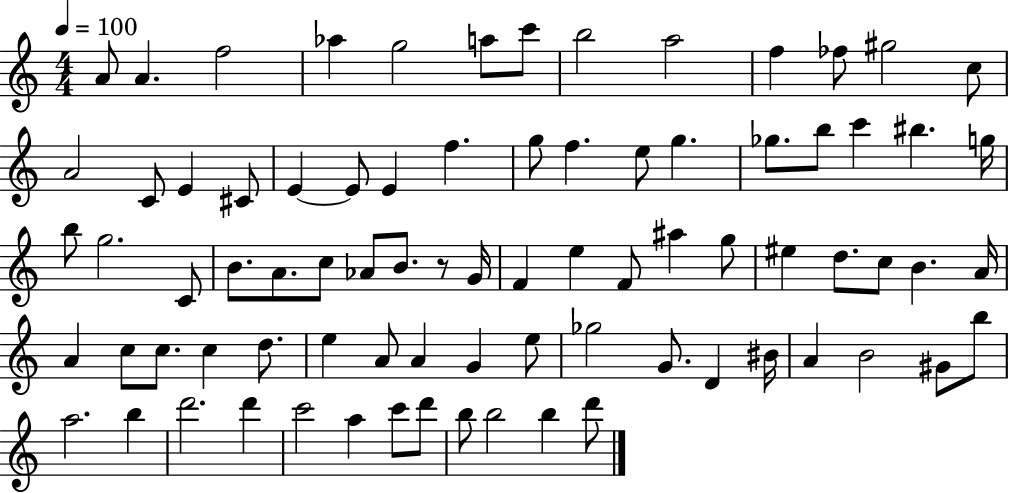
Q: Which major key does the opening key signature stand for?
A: C major